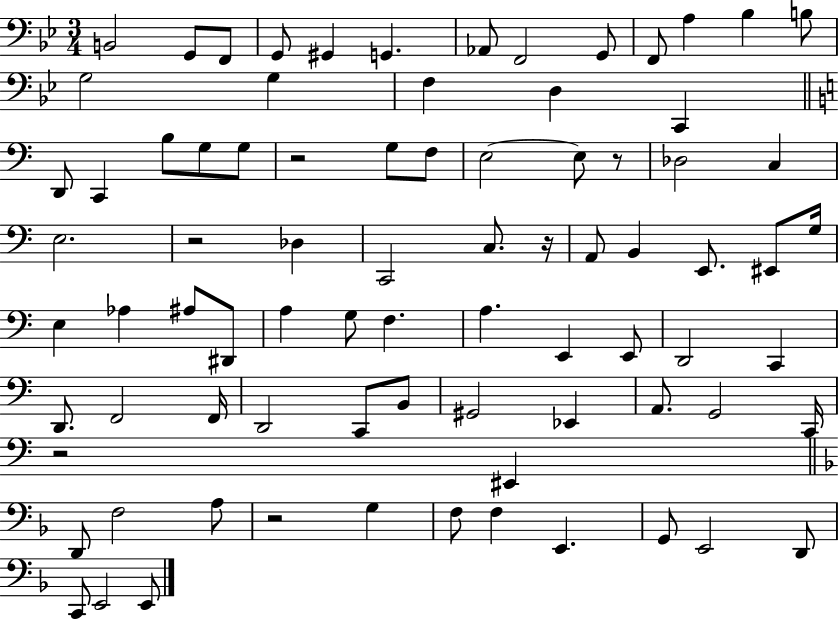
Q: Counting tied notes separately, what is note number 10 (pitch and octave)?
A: F2